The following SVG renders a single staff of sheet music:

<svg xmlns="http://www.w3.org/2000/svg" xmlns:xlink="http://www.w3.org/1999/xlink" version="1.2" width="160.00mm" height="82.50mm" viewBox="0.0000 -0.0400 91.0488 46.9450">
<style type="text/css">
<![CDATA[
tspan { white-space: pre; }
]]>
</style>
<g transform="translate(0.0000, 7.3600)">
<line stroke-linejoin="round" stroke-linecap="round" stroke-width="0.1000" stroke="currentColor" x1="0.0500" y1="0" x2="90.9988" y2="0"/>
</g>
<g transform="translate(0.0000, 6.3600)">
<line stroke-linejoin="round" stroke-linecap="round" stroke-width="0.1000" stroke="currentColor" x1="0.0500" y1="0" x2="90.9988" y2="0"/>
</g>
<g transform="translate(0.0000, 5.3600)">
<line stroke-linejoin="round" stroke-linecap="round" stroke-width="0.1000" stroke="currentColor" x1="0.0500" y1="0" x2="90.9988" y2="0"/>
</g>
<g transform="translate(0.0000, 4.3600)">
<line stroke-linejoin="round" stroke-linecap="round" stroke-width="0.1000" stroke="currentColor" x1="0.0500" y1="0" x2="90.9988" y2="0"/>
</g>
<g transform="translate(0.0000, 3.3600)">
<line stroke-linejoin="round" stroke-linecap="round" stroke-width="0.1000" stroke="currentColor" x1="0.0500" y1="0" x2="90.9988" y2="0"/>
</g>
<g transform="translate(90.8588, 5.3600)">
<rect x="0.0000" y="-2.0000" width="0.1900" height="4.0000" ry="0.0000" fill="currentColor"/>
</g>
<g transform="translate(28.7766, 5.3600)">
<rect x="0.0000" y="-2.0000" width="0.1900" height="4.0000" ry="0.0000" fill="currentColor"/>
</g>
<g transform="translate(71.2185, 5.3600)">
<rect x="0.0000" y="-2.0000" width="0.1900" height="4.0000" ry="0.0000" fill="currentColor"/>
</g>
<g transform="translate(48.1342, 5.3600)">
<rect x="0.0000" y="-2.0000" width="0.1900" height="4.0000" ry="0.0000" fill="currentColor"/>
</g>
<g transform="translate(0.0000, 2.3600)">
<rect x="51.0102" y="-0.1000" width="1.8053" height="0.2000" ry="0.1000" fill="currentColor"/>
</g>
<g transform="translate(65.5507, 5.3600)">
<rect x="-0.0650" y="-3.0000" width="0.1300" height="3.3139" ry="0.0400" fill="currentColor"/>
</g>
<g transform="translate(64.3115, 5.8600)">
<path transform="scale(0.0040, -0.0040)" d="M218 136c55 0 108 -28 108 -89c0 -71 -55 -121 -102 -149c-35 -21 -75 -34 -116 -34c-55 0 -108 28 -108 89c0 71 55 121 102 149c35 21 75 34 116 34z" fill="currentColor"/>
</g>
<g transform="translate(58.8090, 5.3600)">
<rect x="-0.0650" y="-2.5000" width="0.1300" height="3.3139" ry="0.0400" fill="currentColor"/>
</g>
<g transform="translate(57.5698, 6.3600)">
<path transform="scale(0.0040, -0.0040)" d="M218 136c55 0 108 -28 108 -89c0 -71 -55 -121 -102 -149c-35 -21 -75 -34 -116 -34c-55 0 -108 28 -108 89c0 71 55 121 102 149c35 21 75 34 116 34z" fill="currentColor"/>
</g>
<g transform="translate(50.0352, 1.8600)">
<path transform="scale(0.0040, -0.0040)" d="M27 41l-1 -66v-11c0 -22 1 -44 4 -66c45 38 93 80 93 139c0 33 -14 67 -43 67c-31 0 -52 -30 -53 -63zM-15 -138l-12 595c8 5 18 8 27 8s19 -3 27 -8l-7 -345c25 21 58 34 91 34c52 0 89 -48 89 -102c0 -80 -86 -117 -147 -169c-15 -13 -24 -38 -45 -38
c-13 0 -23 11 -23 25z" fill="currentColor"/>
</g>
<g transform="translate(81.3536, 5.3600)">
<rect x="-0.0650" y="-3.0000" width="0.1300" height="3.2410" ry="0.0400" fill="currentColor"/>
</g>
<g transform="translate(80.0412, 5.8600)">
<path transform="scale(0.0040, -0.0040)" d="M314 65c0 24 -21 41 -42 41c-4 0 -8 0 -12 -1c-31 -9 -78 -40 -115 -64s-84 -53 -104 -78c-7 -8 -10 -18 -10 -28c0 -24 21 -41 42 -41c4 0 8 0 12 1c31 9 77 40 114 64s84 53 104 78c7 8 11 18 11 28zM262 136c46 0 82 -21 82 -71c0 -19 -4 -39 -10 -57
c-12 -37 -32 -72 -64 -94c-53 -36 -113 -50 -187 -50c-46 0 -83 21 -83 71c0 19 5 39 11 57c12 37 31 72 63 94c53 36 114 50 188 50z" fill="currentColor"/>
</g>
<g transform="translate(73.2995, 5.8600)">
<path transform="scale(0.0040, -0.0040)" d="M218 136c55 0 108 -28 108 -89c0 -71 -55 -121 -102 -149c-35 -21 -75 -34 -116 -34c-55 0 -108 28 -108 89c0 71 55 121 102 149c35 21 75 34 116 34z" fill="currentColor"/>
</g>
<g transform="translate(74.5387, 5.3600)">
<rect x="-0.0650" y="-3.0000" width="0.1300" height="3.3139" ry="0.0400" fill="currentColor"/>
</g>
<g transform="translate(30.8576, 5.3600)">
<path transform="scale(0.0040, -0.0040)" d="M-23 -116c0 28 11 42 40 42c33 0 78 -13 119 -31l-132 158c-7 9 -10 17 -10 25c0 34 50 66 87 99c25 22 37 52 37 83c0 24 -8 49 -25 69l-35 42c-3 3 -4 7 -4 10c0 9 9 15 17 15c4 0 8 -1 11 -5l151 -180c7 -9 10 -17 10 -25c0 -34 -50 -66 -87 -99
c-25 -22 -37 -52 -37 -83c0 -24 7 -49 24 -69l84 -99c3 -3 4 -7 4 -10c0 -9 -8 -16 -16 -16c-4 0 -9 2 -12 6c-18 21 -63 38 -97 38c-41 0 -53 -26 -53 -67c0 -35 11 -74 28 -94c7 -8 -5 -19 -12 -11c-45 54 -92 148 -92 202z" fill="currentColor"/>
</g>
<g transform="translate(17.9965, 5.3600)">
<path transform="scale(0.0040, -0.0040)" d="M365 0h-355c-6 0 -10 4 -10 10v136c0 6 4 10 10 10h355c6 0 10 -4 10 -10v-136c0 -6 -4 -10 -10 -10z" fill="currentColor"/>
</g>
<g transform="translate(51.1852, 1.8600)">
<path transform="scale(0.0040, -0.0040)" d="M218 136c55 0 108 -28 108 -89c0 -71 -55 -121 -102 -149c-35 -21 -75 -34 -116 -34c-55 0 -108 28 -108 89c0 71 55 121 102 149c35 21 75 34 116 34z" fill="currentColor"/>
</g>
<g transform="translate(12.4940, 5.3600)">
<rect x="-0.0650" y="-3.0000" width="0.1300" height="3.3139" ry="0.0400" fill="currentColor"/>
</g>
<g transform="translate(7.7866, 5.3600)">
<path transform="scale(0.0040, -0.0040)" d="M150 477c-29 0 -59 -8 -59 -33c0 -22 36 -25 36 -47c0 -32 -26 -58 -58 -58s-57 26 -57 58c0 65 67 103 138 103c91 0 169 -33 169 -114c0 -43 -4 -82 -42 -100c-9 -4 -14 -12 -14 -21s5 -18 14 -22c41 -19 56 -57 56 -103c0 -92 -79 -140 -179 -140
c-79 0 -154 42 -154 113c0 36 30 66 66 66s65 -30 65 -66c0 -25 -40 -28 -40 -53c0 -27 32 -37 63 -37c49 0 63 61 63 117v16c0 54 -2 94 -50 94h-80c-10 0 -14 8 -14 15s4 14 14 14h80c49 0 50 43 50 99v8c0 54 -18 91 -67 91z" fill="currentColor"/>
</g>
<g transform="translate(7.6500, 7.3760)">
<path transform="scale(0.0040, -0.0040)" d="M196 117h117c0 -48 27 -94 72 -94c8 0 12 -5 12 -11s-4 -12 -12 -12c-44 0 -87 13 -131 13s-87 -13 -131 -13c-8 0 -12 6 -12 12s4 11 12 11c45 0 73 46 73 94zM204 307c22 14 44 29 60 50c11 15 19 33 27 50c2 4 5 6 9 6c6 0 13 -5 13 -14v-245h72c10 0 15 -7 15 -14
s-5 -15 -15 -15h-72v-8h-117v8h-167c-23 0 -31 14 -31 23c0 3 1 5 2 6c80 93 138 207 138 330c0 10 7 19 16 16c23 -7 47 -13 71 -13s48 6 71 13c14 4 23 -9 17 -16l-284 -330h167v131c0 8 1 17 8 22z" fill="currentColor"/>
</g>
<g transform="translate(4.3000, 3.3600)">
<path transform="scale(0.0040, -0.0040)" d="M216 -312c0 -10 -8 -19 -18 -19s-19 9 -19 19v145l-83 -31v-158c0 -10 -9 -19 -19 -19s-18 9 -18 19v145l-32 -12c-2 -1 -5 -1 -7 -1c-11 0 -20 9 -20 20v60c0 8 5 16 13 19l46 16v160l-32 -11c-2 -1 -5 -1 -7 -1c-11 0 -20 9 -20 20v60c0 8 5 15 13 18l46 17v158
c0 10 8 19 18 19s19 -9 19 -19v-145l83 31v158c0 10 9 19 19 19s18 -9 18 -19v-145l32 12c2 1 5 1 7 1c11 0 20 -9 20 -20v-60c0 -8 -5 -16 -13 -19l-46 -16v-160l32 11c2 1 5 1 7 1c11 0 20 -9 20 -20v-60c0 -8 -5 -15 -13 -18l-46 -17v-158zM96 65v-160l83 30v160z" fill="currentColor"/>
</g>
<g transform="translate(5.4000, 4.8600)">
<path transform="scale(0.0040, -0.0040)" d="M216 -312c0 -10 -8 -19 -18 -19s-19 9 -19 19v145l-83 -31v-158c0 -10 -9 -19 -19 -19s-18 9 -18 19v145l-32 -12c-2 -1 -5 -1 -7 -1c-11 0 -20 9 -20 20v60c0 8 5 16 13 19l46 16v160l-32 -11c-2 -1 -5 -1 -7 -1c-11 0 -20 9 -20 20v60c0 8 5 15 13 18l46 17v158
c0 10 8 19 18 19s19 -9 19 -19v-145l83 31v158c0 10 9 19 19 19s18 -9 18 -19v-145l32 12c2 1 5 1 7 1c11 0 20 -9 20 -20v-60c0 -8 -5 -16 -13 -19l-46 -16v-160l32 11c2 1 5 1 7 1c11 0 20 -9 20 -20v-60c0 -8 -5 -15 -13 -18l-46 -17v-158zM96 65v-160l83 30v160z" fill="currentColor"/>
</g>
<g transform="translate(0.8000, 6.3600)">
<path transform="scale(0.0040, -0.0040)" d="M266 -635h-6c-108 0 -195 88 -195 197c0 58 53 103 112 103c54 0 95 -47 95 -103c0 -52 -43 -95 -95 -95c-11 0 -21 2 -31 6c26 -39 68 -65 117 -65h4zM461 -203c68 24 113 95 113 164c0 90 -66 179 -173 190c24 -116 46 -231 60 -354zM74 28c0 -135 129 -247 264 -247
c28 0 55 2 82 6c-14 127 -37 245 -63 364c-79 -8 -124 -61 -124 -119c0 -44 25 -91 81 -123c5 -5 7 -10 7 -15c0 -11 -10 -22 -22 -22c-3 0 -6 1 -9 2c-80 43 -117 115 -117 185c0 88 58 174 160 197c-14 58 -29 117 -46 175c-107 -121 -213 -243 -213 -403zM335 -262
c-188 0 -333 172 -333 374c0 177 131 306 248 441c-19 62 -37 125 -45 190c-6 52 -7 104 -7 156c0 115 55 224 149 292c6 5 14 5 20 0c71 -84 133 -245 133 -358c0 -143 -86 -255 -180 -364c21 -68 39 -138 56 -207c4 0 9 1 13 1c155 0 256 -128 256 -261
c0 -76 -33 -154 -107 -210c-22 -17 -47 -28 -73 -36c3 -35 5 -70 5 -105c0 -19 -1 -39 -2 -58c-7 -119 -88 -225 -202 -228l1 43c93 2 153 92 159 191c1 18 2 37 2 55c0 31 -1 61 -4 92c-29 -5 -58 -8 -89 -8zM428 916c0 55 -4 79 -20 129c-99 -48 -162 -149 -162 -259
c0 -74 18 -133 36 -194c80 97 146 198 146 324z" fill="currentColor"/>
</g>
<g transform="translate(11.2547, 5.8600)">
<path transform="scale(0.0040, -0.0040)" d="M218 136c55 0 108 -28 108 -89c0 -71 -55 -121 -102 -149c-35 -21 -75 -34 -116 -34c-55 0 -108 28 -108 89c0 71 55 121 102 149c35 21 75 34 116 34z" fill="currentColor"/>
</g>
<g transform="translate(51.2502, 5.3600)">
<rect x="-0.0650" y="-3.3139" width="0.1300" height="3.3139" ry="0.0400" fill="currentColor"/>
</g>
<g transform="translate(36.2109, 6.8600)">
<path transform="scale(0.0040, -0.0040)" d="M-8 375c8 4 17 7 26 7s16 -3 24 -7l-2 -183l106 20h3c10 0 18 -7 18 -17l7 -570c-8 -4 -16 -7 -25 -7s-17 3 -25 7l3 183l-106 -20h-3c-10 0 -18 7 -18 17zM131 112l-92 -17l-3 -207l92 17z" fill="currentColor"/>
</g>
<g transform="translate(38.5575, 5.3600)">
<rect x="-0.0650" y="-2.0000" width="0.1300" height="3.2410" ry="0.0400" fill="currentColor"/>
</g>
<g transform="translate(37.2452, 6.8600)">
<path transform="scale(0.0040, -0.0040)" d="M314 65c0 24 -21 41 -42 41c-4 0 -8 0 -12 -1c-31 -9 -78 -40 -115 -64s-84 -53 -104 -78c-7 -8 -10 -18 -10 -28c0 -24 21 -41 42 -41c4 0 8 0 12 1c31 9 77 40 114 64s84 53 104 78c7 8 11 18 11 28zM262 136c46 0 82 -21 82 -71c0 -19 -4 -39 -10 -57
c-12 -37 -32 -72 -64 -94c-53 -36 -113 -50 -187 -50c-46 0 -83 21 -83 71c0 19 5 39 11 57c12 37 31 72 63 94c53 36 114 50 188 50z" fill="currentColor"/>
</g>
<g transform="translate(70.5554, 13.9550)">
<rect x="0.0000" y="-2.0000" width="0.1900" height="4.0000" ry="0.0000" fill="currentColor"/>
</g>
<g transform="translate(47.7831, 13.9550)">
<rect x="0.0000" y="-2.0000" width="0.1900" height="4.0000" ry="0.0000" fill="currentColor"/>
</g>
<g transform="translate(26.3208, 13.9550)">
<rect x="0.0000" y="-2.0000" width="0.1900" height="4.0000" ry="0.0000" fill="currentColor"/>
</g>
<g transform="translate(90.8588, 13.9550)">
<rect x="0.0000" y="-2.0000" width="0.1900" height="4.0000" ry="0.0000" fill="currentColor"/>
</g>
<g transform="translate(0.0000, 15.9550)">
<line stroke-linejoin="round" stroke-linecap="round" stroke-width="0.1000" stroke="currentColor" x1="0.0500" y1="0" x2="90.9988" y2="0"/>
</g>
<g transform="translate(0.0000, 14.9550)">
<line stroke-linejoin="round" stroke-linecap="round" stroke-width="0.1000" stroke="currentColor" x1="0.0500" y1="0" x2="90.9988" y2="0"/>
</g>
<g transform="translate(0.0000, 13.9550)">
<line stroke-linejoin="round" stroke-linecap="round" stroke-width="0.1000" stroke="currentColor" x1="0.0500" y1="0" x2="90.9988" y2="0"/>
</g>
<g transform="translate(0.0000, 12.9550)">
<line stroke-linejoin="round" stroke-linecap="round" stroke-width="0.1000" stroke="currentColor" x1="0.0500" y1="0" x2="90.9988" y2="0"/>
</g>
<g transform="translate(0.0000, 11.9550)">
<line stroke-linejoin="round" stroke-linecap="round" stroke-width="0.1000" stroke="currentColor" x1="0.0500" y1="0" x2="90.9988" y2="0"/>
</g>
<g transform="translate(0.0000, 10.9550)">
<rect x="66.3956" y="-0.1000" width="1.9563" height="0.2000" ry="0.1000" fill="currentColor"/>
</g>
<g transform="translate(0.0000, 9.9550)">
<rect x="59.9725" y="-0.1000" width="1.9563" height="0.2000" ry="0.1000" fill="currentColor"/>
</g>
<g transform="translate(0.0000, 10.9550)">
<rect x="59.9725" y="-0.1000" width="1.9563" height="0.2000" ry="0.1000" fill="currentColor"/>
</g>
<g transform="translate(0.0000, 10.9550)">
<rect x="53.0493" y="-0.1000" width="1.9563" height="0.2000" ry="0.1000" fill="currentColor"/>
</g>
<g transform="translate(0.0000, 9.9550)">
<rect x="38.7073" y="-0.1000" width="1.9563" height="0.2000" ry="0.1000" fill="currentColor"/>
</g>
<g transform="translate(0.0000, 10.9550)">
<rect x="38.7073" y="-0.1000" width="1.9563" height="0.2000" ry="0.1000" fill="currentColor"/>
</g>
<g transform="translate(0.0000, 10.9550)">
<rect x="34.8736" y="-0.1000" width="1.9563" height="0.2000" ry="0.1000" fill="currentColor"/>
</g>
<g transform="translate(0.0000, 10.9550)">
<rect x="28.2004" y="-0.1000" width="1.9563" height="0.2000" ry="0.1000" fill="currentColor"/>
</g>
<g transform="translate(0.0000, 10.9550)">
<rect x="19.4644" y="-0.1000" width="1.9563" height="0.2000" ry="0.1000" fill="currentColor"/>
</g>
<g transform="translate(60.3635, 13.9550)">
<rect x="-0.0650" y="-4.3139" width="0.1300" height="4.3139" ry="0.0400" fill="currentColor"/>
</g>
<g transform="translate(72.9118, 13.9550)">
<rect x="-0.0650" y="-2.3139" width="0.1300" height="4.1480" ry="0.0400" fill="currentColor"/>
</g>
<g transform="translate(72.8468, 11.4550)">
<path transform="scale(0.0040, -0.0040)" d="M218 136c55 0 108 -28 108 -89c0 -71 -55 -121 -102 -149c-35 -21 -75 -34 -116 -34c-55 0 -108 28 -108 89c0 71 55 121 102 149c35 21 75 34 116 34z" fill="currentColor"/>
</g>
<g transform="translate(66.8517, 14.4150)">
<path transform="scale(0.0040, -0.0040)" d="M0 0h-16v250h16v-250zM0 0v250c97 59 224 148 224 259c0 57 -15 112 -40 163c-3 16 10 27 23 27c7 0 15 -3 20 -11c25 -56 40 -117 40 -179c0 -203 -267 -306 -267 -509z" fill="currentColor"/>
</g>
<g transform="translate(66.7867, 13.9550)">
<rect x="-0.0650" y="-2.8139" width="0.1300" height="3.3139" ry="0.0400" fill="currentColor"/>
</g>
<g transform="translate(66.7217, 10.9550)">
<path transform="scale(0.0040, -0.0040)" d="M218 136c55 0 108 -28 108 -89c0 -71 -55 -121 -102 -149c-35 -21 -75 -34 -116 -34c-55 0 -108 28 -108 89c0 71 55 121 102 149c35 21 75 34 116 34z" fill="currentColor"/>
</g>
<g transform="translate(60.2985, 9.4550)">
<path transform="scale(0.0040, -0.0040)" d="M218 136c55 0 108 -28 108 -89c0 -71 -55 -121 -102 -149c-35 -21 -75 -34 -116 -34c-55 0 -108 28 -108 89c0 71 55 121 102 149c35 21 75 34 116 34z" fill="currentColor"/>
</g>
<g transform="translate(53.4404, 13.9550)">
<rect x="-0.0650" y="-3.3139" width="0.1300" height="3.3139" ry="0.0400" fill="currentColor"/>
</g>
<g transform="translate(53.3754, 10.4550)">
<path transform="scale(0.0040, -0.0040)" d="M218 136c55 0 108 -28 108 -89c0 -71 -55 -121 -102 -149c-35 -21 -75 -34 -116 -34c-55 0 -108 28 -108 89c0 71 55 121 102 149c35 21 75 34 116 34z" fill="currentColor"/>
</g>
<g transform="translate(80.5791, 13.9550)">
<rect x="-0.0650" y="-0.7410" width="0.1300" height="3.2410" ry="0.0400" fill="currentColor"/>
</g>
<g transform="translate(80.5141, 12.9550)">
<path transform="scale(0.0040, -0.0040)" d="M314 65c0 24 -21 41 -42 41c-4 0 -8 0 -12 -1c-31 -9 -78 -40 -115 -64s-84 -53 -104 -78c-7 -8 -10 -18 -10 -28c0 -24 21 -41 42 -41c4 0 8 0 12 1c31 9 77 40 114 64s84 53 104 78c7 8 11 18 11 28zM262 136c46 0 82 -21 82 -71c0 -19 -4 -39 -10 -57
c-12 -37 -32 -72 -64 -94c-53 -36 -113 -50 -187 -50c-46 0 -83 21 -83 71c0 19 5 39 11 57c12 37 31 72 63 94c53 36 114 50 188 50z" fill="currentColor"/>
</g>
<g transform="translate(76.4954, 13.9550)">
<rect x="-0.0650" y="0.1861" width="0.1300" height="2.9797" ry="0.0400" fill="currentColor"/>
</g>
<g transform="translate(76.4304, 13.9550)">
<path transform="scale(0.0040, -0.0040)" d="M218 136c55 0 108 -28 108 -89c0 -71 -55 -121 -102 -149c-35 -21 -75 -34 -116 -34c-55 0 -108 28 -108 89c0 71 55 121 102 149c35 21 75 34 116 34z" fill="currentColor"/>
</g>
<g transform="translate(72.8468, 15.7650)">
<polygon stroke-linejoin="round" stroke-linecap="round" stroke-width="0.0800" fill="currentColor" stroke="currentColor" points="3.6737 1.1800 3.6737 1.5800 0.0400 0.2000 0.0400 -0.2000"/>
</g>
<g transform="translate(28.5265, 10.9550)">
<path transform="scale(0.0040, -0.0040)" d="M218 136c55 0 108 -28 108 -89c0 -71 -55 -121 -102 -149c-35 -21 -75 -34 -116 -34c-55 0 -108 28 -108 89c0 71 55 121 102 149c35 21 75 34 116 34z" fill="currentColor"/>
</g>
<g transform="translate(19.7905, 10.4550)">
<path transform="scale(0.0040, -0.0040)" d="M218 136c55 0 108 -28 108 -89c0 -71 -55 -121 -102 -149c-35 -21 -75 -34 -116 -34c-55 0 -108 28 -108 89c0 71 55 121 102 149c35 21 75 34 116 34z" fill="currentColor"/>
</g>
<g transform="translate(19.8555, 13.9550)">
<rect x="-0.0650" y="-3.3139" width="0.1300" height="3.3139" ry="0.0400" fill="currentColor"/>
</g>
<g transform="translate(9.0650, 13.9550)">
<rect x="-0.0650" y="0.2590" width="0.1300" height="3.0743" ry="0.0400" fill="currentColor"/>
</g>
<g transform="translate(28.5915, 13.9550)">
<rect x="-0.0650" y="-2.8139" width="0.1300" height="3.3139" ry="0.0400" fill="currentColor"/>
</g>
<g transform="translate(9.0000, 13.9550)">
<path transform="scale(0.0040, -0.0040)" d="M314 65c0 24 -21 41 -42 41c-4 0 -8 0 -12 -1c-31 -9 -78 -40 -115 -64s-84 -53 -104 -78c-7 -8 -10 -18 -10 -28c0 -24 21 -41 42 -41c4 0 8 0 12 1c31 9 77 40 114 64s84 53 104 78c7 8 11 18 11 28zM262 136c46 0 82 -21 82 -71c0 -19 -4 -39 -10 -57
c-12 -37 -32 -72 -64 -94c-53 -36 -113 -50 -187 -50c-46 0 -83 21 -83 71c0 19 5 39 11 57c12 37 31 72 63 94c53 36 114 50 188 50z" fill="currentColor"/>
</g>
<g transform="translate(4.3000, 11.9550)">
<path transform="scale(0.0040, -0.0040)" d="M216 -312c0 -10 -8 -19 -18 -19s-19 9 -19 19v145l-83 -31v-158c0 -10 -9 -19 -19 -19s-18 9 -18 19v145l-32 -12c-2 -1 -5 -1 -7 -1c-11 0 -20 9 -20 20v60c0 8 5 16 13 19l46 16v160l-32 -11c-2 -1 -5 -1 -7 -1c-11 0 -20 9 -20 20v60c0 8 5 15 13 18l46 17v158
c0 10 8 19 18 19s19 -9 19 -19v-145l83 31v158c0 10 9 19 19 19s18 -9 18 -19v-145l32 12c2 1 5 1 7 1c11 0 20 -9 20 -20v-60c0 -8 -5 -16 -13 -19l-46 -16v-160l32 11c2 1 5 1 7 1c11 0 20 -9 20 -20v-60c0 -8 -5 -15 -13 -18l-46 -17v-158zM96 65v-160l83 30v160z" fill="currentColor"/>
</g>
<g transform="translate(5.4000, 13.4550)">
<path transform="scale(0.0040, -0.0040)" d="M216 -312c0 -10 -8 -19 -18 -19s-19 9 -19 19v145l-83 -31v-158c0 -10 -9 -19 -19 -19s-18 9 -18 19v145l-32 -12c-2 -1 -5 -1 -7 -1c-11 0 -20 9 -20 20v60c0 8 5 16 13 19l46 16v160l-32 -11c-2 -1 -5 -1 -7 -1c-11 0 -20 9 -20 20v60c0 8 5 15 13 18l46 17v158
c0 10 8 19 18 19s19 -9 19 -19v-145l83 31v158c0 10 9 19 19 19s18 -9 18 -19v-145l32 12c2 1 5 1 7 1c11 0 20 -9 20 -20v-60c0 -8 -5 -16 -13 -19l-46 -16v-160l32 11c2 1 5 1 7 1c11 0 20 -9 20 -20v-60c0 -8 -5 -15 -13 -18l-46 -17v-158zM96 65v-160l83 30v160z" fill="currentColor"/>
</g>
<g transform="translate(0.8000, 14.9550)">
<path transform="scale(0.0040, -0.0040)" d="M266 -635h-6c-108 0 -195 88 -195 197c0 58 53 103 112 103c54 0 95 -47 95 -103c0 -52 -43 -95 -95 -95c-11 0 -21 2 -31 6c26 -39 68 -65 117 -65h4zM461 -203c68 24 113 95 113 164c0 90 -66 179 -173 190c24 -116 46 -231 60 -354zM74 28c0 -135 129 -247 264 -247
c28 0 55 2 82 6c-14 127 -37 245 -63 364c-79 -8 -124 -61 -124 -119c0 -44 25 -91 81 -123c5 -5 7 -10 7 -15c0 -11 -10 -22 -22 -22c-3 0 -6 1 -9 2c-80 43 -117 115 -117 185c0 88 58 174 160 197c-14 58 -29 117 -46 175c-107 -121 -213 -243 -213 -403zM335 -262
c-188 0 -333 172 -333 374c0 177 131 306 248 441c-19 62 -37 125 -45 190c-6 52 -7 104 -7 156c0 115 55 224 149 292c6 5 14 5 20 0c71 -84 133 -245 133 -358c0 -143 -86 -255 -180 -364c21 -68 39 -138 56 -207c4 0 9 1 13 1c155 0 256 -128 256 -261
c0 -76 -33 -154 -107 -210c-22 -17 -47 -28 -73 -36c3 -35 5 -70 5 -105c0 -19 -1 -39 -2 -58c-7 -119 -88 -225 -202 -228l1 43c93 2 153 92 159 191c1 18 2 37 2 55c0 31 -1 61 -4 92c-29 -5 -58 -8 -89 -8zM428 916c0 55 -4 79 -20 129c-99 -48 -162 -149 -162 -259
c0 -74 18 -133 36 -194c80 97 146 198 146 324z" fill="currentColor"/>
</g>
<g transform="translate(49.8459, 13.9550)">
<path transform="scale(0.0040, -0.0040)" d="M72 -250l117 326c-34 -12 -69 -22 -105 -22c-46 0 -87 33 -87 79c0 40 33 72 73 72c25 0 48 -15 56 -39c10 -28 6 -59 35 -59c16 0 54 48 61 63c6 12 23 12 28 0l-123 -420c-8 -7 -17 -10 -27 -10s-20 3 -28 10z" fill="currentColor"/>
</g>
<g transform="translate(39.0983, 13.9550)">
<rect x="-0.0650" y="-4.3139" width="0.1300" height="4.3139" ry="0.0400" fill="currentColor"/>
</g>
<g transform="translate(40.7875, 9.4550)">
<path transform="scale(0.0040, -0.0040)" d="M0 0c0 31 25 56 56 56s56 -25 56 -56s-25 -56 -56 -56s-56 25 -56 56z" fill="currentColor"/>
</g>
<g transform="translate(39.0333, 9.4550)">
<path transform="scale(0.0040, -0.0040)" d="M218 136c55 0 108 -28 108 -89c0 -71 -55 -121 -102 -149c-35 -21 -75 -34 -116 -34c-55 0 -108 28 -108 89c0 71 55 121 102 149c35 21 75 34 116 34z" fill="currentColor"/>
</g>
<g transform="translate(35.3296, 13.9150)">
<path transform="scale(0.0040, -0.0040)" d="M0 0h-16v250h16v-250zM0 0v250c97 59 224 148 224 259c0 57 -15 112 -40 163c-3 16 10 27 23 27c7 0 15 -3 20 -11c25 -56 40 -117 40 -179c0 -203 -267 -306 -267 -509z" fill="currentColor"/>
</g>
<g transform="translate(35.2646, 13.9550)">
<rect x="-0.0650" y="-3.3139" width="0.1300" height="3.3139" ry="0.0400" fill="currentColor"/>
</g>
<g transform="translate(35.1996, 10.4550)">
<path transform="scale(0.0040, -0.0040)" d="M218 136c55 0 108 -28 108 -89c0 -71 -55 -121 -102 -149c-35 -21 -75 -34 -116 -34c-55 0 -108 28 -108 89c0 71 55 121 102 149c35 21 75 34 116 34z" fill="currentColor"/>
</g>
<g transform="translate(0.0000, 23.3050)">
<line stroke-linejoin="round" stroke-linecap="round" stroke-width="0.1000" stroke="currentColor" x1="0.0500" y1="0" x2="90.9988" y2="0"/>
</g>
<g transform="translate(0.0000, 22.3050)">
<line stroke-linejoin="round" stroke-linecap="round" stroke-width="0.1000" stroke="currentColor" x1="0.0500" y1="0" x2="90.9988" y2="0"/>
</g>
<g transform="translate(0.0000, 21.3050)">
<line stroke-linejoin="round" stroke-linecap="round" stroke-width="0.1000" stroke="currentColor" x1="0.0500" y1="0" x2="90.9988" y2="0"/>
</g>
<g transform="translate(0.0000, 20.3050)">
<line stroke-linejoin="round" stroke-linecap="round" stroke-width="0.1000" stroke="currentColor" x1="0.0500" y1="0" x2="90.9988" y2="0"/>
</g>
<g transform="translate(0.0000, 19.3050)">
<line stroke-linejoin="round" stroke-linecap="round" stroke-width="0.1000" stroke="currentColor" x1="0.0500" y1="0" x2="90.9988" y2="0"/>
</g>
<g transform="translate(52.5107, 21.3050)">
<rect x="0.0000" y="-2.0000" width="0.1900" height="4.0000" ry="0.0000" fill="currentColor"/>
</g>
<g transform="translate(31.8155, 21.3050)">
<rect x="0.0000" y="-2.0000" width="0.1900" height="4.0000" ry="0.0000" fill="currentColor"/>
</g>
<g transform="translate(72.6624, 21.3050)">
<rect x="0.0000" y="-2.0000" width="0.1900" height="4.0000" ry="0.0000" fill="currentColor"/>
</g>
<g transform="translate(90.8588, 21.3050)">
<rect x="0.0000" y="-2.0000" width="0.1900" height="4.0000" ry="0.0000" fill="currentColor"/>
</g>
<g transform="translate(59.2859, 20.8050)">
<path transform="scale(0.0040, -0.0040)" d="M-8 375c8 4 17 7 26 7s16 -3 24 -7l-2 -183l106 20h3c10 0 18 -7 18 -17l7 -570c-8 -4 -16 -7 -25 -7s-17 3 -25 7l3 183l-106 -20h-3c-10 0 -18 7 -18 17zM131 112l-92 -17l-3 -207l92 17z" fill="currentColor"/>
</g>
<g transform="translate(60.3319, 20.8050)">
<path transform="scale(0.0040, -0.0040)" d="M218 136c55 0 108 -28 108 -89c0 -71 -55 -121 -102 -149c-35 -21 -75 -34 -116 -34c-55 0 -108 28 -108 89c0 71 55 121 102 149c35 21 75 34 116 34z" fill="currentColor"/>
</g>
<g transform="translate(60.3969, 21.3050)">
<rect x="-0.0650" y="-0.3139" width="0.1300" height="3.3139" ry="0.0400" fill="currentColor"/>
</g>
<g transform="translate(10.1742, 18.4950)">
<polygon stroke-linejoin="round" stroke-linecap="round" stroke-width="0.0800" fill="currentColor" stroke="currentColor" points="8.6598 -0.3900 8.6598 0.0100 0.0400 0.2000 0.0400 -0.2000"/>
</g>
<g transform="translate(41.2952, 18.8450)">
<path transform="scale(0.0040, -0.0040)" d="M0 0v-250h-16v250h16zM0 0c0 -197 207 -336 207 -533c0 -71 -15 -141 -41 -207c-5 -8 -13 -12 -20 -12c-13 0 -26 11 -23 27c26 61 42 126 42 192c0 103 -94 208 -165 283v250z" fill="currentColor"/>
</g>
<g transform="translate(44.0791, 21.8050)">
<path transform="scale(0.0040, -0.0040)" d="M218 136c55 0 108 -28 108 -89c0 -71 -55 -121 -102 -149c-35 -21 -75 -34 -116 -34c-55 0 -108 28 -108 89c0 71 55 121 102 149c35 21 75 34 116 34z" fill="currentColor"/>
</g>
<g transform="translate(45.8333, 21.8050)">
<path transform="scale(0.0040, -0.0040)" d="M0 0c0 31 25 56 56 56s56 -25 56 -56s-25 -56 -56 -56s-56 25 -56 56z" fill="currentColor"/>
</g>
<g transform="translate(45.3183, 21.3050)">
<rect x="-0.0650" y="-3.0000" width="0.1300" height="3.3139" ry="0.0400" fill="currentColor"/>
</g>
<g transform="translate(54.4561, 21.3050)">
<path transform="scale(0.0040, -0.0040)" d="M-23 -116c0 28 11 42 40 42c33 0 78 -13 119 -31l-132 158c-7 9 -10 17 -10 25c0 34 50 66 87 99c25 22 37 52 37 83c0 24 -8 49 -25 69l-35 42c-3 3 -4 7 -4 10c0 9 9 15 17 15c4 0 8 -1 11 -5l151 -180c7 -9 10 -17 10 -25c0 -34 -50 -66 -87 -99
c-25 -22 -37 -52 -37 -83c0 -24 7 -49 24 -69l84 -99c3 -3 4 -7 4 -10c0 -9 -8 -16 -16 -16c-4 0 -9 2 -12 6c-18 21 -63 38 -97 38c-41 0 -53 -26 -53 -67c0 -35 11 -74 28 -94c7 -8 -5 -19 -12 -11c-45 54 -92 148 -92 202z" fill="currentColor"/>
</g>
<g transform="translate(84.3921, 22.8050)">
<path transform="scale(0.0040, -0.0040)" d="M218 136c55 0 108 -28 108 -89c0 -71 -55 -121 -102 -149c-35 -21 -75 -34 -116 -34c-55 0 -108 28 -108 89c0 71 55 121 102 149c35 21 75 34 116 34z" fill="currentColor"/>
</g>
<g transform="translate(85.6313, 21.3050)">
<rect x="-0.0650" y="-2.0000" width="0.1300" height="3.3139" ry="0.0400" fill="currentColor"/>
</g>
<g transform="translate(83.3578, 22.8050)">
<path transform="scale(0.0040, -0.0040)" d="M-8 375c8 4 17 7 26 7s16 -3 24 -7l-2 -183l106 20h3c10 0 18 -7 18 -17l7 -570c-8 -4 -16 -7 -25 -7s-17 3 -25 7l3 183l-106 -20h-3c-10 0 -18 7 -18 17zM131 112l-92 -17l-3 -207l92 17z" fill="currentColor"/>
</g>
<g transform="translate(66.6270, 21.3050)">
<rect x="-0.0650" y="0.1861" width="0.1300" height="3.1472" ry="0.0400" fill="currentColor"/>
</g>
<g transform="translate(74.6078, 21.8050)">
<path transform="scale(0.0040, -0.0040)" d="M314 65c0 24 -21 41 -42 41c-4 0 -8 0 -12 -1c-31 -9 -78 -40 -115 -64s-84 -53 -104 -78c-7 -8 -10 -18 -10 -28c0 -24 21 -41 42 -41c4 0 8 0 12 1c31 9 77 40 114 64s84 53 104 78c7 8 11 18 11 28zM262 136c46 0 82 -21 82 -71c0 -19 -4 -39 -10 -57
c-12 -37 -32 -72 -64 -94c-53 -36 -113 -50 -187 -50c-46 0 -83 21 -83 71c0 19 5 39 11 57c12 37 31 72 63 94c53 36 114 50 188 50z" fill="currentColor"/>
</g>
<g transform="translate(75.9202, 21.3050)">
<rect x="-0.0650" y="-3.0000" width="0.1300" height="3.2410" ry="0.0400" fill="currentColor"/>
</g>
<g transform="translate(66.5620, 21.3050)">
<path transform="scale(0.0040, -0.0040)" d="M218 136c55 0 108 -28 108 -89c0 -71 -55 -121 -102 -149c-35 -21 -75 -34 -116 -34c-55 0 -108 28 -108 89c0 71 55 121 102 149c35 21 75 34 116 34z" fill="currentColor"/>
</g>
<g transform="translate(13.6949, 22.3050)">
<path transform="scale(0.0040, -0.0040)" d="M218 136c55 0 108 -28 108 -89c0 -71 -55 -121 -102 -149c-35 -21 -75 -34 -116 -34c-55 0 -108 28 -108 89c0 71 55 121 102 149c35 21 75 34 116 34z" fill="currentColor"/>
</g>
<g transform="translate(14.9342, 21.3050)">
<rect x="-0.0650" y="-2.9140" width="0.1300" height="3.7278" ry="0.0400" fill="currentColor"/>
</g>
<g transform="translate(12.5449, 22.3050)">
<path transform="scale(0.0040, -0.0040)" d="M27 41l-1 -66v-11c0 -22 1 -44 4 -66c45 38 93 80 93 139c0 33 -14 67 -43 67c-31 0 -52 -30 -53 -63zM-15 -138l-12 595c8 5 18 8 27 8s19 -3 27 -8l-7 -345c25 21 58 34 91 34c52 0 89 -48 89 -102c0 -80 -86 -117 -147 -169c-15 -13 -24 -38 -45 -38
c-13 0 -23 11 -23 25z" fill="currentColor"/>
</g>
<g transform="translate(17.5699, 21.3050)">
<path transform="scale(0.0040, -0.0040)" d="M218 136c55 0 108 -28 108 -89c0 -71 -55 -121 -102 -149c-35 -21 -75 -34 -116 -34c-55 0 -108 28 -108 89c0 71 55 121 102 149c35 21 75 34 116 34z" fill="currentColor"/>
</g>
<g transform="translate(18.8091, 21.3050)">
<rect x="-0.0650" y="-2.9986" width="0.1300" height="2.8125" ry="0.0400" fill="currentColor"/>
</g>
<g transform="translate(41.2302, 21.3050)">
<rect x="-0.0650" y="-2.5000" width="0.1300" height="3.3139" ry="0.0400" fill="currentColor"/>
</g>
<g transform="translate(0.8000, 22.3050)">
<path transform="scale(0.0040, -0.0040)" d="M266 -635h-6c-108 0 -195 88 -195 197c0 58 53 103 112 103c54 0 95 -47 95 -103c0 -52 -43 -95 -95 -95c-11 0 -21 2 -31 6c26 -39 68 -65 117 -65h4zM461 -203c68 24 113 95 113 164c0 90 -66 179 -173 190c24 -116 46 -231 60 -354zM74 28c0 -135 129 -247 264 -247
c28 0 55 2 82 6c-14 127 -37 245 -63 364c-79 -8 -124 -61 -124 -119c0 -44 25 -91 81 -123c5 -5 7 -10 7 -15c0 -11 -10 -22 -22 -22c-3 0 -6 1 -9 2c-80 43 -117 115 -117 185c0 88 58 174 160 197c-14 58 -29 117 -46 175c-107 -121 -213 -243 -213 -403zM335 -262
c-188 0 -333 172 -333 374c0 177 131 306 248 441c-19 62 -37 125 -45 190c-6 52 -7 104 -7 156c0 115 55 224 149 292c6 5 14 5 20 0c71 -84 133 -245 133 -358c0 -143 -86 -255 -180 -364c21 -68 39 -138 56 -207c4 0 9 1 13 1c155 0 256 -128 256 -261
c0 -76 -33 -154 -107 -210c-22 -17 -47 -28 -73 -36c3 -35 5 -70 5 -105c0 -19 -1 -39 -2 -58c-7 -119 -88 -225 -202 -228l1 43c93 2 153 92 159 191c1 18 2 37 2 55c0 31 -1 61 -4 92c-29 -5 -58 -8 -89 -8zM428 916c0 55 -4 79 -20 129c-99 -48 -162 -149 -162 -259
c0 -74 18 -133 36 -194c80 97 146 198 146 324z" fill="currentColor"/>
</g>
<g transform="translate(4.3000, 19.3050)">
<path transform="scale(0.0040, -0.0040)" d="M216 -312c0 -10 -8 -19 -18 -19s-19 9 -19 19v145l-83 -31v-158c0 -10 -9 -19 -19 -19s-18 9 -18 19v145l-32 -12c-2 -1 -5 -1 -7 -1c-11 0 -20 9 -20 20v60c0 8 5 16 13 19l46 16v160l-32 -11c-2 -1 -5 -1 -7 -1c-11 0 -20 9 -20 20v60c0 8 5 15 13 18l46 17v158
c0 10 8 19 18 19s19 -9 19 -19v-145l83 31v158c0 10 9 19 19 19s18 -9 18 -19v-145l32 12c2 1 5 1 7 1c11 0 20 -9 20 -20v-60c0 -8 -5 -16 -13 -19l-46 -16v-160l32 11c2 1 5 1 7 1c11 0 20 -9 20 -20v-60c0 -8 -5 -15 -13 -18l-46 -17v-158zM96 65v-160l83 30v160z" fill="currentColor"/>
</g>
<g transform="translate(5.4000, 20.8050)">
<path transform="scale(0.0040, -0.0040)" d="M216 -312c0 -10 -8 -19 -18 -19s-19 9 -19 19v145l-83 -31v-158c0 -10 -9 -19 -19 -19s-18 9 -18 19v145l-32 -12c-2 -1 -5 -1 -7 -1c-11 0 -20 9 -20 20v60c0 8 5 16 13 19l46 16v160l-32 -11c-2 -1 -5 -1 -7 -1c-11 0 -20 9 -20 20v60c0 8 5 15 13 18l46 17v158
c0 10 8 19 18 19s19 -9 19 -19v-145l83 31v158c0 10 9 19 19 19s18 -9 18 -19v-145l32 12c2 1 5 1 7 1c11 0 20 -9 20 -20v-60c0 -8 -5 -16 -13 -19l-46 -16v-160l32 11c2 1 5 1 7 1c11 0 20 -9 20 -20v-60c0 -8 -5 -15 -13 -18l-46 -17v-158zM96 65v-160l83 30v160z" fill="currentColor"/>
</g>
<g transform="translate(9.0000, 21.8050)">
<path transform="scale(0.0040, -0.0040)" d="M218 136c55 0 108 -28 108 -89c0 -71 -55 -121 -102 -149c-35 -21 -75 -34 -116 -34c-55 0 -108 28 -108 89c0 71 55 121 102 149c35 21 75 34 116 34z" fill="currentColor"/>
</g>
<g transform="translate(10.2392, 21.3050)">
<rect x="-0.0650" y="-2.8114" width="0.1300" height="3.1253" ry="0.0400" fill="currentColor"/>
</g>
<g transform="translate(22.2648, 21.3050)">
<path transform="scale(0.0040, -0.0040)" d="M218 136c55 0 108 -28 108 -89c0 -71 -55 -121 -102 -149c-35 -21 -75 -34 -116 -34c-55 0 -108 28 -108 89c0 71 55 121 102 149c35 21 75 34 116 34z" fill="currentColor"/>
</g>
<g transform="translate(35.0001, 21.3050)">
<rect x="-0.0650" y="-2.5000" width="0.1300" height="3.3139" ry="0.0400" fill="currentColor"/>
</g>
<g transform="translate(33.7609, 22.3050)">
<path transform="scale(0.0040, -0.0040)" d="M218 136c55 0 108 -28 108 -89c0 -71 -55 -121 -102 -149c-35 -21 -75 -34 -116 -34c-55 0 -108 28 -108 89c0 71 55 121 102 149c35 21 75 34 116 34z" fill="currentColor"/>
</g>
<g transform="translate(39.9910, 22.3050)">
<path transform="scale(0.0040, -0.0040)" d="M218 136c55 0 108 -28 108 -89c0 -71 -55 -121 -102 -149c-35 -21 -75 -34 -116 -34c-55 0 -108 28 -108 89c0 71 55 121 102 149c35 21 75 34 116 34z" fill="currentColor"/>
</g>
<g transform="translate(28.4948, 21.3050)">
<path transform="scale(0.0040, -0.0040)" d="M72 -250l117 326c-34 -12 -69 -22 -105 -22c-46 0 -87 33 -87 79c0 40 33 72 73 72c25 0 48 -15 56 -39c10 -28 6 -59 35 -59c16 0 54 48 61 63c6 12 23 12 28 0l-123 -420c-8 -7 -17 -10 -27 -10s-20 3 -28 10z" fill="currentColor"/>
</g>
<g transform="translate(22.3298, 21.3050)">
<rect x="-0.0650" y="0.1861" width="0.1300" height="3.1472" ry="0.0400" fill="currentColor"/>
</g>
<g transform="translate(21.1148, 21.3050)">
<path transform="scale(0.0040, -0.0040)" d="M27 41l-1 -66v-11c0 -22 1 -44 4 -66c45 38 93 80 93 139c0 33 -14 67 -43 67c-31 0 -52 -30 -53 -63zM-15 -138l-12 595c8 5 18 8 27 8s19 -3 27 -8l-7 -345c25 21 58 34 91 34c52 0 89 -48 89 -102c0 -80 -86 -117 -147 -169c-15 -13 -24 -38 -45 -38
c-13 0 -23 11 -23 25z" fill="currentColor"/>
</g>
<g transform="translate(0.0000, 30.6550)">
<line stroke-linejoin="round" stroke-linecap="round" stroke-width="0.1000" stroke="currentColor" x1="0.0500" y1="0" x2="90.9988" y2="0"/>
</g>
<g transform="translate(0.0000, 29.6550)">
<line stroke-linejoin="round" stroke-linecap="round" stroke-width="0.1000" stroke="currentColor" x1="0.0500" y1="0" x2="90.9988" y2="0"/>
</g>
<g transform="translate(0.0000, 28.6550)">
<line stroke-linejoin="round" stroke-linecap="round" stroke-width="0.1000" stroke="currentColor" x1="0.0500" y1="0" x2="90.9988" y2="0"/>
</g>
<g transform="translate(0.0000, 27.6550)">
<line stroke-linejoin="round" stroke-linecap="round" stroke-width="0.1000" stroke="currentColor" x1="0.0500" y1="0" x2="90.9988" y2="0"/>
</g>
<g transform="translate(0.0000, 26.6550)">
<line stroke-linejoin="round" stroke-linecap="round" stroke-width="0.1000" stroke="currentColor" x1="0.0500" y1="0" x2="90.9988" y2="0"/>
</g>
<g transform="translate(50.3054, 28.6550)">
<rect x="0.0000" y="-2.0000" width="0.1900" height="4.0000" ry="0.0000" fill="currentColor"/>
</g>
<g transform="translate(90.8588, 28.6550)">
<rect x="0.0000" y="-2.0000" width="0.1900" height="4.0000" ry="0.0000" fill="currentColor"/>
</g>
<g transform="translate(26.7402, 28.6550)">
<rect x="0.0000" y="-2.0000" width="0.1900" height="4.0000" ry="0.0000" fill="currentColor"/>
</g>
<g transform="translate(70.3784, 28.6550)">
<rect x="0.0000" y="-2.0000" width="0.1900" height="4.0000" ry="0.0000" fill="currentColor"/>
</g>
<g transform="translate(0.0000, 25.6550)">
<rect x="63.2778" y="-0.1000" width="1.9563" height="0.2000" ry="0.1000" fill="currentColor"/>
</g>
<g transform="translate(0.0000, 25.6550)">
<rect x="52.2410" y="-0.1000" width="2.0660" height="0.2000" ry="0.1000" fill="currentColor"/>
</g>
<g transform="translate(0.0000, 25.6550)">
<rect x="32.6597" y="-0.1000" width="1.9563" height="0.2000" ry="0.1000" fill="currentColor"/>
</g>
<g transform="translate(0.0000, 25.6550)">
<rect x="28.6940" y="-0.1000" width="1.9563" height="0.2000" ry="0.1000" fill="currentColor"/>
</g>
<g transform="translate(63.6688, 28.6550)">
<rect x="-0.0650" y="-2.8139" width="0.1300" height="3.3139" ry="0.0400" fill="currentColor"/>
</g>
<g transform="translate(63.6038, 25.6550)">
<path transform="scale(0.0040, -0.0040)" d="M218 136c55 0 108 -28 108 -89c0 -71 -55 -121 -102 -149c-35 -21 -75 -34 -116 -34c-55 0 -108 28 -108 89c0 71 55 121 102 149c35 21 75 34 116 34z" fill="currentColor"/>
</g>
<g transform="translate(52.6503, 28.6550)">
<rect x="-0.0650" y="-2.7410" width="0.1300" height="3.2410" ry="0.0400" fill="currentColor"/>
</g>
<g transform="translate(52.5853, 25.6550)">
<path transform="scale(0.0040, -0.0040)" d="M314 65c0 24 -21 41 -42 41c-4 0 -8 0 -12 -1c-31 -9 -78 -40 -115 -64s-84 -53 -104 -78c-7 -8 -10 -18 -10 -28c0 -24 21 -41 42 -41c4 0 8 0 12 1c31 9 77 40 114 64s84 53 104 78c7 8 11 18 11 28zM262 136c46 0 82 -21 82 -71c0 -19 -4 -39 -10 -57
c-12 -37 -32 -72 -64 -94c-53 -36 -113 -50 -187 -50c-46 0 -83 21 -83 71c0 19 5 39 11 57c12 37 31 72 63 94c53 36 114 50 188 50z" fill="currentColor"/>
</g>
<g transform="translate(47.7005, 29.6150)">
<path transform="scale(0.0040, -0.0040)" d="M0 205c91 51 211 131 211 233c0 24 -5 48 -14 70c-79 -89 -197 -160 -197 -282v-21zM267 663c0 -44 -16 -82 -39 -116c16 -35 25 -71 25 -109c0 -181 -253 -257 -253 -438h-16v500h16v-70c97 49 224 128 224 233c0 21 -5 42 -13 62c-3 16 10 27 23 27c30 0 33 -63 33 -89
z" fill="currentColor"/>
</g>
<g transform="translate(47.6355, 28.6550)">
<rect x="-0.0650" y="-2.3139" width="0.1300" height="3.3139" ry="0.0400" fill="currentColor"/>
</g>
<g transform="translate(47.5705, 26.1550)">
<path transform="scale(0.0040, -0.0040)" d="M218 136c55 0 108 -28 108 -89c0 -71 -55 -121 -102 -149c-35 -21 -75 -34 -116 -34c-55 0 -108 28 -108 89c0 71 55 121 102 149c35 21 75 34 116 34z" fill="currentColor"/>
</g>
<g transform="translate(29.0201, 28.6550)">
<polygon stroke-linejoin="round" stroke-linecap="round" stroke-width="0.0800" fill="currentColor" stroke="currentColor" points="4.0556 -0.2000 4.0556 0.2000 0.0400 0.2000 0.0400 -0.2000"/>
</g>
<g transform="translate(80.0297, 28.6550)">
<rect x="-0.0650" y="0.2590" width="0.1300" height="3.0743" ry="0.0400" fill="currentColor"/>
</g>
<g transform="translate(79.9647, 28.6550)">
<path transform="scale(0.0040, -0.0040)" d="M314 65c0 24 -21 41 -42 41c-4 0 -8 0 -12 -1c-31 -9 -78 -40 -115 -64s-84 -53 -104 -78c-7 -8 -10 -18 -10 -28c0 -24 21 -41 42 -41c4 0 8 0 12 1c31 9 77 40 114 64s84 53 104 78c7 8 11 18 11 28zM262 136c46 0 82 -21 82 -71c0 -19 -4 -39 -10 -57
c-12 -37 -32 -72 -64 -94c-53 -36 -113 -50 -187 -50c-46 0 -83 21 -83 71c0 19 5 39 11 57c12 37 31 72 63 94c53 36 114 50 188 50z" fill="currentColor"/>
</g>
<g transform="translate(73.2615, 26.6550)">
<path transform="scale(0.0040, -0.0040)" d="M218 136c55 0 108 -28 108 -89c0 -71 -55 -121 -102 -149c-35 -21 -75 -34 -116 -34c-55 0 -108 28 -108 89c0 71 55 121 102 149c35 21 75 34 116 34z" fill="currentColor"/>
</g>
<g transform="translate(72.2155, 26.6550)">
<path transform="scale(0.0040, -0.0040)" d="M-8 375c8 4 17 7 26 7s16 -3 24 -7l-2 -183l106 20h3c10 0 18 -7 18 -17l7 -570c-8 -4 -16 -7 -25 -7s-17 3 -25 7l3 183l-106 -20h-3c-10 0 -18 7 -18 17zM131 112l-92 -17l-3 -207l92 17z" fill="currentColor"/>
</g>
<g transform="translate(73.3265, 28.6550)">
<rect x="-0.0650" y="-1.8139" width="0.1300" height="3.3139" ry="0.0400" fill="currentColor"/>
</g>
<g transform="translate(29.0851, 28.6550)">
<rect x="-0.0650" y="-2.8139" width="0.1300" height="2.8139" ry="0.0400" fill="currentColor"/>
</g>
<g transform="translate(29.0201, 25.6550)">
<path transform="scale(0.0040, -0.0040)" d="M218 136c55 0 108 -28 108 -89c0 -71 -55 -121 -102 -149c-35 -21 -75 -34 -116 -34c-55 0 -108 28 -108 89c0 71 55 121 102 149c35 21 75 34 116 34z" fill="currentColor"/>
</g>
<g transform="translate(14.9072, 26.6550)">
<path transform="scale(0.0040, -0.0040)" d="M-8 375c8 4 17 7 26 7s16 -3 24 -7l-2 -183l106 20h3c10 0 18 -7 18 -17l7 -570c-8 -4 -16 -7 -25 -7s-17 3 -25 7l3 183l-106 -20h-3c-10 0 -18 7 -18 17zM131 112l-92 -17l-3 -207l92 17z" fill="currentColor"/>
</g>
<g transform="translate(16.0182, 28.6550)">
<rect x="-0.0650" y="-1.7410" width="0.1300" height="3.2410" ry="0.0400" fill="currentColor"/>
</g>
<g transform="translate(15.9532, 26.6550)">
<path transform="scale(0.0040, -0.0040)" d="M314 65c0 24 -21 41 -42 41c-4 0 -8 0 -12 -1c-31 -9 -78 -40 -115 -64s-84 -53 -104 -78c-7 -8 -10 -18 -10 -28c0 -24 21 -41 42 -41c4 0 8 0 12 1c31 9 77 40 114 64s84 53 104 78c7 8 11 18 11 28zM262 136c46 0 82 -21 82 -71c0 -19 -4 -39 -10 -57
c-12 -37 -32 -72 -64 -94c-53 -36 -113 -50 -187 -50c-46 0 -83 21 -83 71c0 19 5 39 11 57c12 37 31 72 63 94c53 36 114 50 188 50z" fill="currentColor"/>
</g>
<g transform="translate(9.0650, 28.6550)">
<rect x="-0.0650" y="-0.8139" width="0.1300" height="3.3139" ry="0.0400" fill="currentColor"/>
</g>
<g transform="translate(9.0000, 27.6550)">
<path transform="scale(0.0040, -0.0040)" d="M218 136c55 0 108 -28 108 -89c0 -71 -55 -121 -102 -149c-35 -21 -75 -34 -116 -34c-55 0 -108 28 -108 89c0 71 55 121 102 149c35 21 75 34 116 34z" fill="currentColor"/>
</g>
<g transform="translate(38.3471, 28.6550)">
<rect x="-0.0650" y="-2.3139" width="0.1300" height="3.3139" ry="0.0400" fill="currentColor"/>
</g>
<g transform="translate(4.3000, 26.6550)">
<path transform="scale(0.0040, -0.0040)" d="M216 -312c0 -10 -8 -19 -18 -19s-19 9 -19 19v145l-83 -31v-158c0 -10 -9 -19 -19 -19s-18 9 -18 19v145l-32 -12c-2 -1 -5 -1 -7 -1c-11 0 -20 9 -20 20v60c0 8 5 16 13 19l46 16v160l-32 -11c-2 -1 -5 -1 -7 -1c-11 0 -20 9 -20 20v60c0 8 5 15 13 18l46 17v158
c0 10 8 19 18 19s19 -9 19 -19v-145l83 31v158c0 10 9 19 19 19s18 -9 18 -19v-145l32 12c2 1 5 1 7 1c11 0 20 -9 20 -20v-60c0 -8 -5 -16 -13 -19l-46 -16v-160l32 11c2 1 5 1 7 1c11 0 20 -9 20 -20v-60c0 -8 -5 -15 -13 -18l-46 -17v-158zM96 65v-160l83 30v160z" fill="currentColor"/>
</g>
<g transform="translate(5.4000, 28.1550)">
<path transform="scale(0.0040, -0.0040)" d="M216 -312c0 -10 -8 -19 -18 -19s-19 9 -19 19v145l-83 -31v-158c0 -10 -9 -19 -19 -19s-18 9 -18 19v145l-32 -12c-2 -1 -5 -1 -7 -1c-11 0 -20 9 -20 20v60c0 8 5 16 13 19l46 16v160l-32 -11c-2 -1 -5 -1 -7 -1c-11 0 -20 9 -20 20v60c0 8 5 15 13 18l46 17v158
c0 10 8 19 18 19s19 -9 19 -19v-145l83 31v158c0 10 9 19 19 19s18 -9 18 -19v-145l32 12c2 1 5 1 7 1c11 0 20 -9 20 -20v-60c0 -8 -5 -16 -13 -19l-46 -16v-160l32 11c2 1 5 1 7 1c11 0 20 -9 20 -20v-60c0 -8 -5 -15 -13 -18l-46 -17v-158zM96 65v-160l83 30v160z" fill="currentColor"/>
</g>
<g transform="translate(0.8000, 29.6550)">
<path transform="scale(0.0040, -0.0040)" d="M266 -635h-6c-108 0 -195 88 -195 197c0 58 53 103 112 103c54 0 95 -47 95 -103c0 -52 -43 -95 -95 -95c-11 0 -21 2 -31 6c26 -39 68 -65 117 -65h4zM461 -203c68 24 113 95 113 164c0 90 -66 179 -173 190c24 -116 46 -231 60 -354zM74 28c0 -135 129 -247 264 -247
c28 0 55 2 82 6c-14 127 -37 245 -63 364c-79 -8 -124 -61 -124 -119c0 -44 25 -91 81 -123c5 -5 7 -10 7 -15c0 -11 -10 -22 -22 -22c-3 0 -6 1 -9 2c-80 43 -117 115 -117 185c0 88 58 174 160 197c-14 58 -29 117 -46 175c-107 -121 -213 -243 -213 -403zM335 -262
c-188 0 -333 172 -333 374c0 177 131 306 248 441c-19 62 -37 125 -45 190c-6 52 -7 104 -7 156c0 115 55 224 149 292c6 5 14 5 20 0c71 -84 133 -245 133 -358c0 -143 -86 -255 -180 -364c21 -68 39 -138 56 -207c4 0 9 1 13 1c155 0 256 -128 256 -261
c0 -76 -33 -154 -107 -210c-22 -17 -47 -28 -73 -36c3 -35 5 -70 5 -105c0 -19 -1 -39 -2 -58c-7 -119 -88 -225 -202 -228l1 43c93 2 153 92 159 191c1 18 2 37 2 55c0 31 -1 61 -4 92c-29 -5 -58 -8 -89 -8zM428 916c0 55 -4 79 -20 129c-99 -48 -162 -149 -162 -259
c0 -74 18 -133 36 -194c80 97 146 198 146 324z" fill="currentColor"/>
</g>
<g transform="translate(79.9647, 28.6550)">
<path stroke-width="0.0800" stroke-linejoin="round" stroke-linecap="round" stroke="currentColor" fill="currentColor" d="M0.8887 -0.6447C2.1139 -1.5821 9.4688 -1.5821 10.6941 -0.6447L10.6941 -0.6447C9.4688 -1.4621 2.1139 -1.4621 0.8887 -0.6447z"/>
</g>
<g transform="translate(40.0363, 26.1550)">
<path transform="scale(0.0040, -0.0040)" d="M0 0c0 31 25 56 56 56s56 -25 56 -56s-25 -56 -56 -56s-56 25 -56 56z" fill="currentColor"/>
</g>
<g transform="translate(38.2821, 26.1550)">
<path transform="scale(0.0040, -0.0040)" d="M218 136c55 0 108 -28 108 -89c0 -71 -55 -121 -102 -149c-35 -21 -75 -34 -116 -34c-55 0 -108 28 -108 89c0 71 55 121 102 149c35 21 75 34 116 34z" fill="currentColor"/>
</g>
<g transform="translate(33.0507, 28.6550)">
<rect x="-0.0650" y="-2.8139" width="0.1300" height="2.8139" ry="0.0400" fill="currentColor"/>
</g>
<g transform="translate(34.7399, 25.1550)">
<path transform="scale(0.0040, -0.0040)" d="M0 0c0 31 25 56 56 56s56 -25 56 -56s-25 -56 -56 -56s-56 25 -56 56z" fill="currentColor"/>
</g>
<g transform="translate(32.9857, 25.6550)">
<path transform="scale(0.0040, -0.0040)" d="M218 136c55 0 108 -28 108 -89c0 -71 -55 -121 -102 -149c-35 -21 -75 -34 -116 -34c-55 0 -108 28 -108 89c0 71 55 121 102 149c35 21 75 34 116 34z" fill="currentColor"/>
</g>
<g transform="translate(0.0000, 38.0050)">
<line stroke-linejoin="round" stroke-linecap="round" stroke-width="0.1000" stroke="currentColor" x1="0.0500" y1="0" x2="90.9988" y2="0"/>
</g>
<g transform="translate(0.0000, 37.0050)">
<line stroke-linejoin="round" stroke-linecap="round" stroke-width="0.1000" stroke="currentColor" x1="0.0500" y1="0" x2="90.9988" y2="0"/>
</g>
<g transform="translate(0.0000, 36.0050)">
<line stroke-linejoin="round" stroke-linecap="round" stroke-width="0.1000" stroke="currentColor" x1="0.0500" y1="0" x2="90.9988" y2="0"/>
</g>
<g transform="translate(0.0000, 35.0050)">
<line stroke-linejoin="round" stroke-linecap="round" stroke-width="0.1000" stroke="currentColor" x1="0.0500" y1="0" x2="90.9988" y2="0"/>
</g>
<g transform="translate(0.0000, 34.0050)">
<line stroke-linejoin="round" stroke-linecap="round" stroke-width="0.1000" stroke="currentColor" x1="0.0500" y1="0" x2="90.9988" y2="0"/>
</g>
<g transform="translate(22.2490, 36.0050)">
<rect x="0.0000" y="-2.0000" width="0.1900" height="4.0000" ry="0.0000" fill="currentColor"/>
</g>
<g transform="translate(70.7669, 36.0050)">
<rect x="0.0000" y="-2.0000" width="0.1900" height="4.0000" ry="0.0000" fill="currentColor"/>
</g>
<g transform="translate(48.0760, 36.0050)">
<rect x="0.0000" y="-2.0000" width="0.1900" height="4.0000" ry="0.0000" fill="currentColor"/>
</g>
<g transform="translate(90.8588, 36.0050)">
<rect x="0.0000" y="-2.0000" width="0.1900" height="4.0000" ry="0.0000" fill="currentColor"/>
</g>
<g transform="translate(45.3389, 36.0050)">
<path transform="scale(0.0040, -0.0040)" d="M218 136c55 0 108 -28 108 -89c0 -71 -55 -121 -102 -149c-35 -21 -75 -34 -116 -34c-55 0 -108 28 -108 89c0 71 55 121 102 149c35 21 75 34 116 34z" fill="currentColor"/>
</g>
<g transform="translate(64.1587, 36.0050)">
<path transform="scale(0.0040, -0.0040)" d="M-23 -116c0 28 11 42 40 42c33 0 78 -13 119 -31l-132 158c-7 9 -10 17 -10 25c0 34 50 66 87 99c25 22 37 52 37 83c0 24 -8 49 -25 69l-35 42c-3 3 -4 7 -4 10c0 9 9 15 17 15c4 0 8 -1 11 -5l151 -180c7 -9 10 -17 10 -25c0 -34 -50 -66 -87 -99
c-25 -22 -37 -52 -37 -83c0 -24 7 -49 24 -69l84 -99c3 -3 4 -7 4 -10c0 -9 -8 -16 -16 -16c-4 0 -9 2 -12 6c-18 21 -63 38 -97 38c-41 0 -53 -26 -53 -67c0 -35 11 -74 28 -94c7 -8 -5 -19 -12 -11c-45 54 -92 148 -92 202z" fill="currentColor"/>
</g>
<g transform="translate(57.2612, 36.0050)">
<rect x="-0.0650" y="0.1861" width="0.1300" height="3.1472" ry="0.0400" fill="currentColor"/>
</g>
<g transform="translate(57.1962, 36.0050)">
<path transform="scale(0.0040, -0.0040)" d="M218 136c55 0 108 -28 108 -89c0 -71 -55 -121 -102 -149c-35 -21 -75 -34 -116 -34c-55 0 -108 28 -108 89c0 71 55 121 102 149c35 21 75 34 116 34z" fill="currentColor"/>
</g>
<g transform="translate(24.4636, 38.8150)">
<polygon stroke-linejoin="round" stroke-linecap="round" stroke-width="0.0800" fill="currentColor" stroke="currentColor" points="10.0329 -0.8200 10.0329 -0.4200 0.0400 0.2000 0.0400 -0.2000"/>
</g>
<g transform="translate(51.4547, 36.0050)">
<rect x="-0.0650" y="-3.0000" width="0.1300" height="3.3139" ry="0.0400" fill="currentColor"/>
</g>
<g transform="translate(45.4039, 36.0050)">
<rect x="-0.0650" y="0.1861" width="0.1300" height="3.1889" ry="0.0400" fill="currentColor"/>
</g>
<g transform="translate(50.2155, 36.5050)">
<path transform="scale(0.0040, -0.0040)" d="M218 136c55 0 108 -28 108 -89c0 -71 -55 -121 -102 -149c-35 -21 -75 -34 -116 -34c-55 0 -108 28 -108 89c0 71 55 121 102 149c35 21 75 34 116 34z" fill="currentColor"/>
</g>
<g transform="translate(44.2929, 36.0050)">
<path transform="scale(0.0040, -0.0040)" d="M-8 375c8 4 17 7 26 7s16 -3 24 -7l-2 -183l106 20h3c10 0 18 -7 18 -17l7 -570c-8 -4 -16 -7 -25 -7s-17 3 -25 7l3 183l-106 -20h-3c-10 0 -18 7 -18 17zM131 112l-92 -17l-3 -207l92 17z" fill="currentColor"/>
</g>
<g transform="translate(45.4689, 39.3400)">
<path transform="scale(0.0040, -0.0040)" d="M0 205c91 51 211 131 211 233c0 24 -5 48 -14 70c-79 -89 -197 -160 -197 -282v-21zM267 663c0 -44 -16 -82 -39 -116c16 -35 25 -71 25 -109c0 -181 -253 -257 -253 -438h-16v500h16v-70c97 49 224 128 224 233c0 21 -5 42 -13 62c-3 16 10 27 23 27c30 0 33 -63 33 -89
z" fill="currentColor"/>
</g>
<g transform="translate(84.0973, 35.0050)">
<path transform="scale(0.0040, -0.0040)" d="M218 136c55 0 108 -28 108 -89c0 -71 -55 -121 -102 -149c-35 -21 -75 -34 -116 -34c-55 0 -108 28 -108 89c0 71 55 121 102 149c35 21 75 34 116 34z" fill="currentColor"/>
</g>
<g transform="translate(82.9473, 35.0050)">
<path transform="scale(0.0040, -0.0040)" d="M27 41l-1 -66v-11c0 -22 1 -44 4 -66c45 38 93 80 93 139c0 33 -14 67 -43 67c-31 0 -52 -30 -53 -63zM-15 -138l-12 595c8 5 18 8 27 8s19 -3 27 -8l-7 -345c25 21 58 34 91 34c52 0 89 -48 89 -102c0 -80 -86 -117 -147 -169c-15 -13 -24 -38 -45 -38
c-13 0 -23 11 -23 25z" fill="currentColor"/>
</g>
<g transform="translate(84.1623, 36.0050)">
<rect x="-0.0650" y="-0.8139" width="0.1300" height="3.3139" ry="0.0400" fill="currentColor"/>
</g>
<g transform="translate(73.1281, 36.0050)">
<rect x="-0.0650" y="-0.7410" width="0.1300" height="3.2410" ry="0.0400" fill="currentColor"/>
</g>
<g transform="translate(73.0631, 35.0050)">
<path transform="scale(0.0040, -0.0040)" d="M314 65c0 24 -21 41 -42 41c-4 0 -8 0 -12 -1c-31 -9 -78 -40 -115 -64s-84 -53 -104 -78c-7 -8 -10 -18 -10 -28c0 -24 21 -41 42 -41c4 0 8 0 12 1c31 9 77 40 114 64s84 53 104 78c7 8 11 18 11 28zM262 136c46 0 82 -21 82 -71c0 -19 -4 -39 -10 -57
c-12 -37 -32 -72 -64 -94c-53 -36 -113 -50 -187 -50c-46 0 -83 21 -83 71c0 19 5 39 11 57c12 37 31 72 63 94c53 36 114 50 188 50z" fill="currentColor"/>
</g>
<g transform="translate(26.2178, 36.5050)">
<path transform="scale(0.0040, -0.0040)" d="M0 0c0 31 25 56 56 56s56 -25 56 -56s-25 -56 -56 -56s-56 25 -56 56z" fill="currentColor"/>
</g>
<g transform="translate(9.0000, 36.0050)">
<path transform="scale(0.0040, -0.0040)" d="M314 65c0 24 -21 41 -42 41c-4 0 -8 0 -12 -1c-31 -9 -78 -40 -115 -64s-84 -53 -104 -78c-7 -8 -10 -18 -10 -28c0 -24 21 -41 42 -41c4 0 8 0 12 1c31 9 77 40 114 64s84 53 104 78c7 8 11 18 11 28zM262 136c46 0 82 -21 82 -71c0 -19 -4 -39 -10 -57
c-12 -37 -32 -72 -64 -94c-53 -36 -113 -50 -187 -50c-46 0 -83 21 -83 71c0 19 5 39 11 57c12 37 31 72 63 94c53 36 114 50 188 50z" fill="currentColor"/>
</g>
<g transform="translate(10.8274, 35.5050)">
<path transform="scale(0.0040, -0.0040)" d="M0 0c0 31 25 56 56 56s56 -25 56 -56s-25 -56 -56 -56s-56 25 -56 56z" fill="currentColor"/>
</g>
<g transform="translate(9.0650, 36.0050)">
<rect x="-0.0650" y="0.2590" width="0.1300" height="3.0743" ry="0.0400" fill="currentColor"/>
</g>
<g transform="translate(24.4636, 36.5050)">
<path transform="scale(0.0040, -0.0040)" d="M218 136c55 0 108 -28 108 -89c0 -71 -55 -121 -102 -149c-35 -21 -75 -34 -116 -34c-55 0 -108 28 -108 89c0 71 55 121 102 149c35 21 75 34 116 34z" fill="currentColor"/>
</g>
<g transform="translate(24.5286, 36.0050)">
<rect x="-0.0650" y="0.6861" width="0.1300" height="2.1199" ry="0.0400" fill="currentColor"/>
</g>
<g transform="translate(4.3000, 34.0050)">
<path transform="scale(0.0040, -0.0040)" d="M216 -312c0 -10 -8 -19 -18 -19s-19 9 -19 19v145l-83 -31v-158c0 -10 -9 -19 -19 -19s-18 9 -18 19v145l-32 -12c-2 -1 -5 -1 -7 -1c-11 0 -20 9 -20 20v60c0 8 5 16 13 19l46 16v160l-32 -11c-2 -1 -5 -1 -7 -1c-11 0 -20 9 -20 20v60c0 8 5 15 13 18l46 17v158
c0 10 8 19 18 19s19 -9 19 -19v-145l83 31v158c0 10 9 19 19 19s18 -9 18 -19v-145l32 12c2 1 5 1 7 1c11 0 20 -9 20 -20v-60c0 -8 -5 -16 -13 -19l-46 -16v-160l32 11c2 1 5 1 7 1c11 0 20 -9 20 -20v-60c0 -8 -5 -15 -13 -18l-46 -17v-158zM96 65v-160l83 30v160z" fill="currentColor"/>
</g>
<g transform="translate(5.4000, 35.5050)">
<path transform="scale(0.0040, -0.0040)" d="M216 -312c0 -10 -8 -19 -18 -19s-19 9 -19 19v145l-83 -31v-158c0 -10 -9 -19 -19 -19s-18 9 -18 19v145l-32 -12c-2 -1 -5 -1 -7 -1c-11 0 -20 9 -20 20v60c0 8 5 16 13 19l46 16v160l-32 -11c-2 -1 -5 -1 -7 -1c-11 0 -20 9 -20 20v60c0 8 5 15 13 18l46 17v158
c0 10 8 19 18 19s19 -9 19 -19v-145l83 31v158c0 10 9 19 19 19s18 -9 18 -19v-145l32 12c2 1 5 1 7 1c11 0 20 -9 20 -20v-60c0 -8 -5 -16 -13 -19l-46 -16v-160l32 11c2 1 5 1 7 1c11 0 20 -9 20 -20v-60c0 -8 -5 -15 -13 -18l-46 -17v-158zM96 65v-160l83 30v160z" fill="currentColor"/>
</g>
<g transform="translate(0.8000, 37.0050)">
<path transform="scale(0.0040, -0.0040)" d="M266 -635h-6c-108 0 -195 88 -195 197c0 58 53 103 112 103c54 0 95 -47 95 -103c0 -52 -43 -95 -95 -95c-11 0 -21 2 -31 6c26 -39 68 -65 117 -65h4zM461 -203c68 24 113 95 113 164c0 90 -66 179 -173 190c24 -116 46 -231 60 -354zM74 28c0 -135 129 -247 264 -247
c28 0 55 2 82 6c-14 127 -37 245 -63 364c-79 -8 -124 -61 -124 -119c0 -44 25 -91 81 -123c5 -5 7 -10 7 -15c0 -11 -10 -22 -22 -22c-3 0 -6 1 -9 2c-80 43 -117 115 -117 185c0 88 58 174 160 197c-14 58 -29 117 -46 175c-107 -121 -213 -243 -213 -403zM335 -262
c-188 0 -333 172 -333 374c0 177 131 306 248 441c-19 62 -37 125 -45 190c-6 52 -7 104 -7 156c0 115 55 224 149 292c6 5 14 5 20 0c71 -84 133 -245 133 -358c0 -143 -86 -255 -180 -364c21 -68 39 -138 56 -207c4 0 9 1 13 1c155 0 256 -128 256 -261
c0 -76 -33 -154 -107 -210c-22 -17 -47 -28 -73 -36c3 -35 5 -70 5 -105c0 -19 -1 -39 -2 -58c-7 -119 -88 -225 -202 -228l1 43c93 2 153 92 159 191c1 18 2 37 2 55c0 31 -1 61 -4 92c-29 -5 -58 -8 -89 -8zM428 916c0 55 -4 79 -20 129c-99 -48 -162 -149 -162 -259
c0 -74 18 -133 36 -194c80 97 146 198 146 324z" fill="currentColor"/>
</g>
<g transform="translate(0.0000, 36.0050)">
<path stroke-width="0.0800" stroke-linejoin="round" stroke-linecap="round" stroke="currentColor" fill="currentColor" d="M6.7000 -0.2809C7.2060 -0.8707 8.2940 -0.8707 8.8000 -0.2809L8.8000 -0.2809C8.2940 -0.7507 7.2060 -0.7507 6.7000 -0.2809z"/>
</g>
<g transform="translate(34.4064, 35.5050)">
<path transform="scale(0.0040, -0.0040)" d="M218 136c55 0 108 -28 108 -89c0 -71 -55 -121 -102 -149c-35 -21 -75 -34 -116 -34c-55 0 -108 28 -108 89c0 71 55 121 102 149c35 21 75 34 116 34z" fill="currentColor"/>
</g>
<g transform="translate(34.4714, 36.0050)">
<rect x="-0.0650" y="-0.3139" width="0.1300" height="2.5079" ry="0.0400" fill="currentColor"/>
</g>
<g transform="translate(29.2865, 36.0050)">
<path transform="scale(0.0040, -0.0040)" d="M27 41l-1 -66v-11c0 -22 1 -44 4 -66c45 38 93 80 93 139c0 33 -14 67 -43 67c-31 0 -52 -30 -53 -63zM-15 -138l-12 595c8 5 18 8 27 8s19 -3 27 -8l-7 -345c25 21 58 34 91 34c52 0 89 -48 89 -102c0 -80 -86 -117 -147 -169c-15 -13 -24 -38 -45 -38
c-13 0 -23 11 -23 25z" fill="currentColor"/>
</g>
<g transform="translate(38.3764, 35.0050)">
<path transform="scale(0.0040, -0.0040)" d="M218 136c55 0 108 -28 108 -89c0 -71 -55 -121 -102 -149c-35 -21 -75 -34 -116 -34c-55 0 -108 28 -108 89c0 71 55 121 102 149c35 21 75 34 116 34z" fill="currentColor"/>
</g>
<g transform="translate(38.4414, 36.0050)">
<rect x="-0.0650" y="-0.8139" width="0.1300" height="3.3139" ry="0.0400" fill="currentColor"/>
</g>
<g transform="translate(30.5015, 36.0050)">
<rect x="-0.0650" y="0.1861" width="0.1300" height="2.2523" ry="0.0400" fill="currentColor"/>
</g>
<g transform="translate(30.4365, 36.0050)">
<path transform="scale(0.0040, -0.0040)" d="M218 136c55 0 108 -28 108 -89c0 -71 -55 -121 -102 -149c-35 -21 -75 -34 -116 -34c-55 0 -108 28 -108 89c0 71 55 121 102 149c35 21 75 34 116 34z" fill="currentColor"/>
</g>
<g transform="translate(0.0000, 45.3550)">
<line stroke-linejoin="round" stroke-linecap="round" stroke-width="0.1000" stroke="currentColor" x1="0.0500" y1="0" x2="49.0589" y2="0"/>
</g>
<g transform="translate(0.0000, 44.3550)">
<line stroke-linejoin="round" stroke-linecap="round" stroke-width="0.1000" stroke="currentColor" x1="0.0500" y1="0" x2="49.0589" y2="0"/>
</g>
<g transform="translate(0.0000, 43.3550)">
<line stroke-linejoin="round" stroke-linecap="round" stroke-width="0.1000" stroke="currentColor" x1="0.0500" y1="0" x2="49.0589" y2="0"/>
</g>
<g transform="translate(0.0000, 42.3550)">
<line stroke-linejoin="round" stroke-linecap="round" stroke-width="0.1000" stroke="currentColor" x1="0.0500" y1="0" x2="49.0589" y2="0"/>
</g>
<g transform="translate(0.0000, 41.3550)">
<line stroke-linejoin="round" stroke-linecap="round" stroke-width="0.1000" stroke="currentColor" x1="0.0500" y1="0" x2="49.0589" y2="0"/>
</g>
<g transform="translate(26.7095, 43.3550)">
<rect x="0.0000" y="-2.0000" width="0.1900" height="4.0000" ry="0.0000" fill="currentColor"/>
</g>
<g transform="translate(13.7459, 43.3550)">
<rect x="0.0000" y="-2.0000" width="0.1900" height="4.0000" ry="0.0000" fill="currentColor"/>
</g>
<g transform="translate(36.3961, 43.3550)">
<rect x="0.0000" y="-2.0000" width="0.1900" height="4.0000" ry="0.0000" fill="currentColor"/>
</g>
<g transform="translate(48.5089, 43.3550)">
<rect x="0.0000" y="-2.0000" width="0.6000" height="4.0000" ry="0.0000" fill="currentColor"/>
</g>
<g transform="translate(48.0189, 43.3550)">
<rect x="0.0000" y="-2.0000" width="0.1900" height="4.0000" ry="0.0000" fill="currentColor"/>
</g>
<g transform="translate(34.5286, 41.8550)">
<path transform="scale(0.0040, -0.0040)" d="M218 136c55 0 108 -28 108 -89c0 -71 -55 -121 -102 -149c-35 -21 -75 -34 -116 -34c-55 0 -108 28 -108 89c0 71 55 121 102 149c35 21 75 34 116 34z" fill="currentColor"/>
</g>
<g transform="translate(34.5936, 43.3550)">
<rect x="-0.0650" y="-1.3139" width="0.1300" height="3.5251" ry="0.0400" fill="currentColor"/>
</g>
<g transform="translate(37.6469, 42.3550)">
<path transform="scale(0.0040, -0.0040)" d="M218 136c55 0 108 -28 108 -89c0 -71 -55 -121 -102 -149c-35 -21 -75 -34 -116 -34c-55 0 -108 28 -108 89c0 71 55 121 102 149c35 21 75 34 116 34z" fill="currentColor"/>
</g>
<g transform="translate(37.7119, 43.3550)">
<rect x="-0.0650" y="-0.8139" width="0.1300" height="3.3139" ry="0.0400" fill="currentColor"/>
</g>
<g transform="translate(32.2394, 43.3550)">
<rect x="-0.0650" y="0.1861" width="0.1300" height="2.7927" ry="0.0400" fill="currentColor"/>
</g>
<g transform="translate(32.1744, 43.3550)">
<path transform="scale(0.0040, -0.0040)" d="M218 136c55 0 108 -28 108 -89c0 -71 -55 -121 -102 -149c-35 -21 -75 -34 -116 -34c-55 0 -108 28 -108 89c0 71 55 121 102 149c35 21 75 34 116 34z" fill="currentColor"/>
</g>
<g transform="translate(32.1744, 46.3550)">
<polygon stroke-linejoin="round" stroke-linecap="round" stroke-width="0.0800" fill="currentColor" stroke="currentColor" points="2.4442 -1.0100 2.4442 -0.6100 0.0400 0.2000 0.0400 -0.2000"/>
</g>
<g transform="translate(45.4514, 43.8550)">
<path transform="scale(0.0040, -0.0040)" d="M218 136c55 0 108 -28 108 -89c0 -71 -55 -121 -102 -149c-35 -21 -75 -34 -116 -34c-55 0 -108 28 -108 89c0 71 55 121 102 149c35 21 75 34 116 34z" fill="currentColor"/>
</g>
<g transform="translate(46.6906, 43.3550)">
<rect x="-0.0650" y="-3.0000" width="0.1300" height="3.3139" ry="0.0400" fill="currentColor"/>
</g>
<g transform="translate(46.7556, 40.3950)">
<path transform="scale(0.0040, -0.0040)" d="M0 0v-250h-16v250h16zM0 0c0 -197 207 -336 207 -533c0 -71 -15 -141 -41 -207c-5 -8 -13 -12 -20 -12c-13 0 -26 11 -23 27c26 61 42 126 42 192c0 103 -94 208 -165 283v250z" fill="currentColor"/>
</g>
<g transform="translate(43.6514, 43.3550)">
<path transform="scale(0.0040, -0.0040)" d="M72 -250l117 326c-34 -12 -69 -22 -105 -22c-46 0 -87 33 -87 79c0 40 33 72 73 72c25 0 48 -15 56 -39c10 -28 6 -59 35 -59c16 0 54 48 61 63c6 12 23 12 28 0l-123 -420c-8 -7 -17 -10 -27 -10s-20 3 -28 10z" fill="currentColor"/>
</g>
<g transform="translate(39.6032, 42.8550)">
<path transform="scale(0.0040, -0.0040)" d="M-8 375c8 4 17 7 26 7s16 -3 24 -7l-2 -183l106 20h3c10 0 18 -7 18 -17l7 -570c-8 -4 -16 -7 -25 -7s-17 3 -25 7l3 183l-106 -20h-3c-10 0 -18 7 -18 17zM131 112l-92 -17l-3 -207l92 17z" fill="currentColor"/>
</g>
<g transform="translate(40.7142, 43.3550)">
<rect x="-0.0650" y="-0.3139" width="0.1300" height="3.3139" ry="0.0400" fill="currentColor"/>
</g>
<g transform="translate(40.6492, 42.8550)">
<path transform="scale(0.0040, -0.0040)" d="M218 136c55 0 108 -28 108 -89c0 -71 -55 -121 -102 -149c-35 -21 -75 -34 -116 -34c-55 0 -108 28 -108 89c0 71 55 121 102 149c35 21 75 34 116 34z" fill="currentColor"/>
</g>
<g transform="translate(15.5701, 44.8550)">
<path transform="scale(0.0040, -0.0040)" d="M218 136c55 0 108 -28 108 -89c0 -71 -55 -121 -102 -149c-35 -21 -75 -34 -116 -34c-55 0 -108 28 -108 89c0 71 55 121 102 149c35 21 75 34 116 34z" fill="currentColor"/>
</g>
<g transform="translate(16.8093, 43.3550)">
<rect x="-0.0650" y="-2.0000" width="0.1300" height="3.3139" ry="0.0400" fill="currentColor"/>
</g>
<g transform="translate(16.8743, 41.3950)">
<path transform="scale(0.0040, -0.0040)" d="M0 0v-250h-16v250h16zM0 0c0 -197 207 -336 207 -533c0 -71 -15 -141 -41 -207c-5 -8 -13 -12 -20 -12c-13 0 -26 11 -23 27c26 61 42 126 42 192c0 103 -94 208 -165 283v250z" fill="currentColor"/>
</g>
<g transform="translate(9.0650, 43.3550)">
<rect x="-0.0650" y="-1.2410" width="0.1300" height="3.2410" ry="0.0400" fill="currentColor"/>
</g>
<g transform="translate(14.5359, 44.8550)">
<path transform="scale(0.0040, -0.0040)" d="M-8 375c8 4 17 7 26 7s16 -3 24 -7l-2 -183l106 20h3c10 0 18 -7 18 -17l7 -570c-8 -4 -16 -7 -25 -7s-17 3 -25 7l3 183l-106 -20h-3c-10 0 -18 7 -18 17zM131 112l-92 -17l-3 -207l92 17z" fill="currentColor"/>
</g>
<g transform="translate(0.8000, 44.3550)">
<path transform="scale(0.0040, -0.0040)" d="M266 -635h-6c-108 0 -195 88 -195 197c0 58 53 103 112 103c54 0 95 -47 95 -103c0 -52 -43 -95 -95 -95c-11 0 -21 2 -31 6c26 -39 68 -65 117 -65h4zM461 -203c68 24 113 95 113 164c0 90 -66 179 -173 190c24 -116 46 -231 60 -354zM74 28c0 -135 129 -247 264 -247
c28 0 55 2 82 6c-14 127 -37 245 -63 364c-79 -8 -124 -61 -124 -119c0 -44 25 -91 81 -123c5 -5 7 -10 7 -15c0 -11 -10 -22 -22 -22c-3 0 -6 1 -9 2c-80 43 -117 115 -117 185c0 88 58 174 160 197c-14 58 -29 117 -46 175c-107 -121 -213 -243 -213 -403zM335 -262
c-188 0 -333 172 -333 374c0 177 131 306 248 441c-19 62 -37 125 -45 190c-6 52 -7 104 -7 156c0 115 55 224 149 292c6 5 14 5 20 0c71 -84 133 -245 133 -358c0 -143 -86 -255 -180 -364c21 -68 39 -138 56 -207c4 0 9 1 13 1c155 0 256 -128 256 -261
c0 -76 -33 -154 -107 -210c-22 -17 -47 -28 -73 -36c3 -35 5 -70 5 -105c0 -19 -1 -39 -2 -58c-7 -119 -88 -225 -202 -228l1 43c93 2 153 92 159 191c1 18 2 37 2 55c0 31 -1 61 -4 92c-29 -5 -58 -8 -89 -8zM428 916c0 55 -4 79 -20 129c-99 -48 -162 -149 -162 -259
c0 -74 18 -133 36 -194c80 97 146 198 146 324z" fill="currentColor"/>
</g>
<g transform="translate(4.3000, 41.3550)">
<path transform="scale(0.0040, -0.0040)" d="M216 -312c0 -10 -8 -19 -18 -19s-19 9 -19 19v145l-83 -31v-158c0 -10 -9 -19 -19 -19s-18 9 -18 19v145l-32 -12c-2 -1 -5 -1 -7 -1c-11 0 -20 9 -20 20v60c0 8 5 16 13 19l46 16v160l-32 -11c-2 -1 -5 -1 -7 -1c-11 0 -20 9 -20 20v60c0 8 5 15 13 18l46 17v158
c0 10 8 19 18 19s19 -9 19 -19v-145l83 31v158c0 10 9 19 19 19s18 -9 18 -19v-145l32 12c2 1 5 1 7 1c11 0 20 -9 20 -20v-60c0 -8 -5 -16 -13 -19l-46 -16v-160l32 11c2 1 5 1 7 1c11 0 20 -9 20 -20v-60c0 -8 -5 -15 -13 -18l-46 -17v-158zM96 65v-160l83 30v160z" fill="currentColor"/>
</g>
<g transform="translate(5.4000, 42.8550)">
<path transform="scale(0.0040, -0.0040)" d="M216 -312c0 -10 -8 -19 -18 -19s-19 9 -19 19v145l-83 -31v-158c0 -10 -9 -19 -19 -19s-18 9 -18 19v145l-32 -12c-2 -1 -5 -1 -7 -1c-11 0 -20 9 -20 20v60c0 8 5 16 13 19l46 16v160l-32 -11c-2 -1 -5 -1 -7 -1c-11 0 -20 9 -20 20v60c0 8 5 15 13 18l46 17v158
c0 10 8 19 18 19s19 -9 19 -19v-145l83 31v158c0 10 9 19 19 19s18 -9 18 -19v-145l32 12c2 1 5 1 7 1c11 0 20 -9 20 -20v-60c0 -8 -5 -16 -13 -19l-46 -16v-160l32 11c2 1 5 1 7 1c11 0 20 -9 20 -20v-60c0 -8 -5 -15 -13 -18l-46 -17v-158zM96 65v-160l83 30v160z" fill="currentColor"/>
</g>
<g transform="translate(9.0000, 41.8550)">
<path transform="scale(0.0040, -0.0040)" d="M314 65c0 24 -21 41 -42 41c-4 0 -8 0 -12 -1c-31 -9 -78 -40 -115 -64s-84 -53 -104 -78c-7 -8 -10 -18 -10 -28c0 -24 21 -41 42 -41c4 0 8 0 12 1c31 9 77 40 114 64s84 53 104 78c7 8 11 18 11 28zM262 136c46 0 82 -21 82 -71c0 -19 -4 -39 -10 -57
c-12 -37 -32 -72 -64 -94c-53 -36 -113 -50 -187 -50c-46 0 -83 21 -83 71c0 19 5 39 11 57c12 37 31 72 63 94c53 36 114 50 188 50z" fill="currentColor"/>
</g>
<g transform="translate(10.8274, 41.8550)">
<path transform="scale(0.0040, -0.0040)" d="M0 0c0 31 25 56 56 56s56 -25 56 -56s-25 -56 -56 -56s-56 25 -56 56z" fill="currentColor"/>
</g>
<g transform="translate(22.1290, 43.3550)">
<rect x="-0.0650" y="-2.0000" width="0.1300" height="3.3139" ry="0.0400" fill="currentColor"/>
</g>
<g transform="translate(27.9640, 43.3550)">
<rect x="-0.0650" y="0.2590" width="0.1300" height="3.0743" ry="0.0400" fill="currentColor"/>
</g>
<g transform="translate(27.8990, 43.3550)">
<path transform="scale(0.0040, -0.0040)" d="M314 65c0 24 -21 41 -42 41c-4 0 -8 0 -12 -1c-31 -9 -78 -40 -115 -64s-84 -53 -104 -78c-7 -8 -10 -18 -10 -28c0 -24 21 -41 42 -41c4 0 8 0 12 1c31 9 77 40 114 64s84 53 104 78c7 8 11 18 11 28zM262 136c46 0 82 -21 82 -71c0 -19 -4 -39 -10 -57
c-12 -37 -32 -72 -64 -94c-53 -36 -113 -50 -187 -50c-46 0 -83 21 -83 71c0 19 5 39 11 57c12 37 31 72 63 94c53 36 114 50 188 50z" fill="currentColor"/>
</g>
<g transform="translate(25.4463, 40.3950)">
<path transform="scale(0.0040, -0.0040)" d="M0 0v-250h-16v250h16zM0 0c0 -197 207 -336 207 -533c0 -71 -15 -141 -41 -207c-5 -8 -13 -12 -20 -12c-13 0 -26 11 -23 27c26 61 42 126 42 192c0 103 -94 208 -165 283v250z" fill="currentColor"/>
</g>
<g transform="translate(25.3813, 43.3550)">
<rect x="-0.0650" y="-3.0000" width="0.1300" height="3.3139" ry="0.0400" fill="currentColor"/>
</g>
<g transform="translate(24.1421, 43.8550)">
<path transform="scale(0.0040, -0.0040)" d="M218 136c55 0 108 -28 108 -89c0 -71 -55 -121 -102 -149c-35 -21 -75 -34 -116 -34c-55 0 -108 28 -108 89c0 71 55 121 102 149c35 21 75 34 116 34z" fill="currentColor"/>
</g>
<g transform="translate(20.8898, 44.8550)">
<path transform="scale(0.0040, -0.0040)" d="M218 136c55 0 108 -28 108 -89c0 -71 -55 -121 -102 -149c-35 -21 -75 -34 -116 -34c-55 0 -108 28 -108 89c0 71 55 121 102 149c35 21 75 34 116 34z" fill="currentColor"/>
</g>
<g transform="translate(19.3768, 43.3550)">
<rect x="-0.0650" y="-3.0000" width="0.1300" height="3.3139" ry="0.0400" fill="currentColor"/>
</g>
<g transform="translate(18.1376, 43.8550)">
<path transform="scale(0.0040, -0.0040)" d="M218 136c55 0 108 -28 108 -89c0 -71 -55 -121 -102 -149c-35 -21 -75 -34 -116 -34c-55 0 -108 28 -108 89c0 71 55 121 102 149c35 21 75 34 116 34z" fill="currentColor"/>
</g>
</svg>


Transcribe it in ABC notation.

X:1
T:
M:3/4
L:1/8
K:D
A2 z4 | z2 =F4 | _b2 G2 A2 | A2 A4 |
B4 b2 | a2 b d'3 | z b2 d'2 a | g B d4 |
A _G B _B2 z | G2 G A3 | z2 =c2 B2 | A4 =F2 |
d2 =f4 | a a3/2 g3 g/2 | a4 a2 | =f2 B4- |
B6 | A3/2 _B c d2 =B/2 | A2 B2 z2 | d4 _d2 |
e6 | =F A2 =F2 A | B4 B e | d2 =c2 z A |]